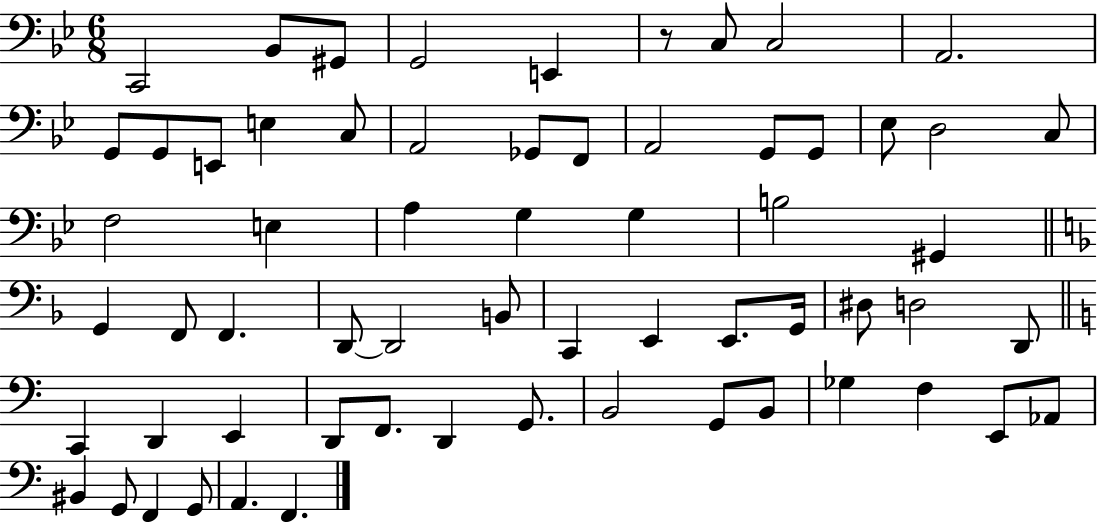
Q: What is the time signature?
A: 6/8